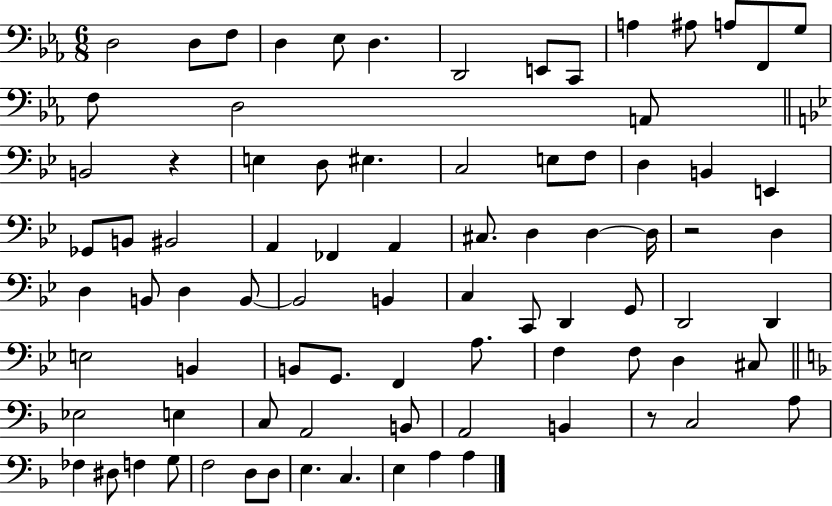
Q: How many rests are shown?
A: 3